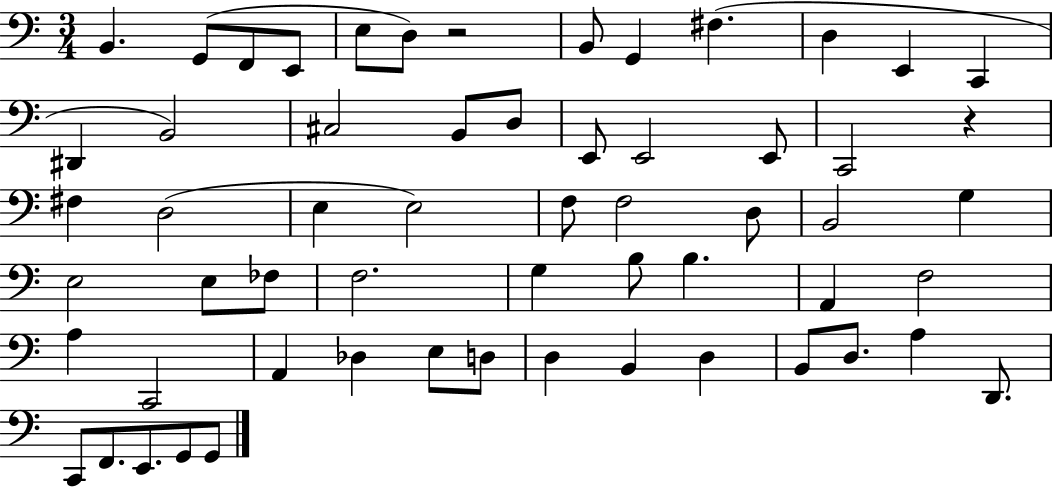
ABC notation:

X:1
T:
M:3/4
L:1/8
K:C clef=bass
B,,3 (G,, F,, E,, | E, D,) z4 | B,, G,,2 (^F,3 | D,2 E,,2 C,,2 |
^D,,2 B,,4) | ^C,4 B,, D, | E,, E,,4 E,, | C,,4 z2 |
^F,2 (D,4 | E,2 E,4) | F, F,4 D, | B,,4 G,2 |
E,4 E, _F, | F,6 | G,2 B, B,3 | A,,2 F,4 |
A,2 C,,4 | A,,2 _D,2 E, =D, | D,2 B,,2 D,2 | B,, D,3/2 A,2 D,,3/2 |
C,, F,,3/2 E,,3/2 G,, G,, |]